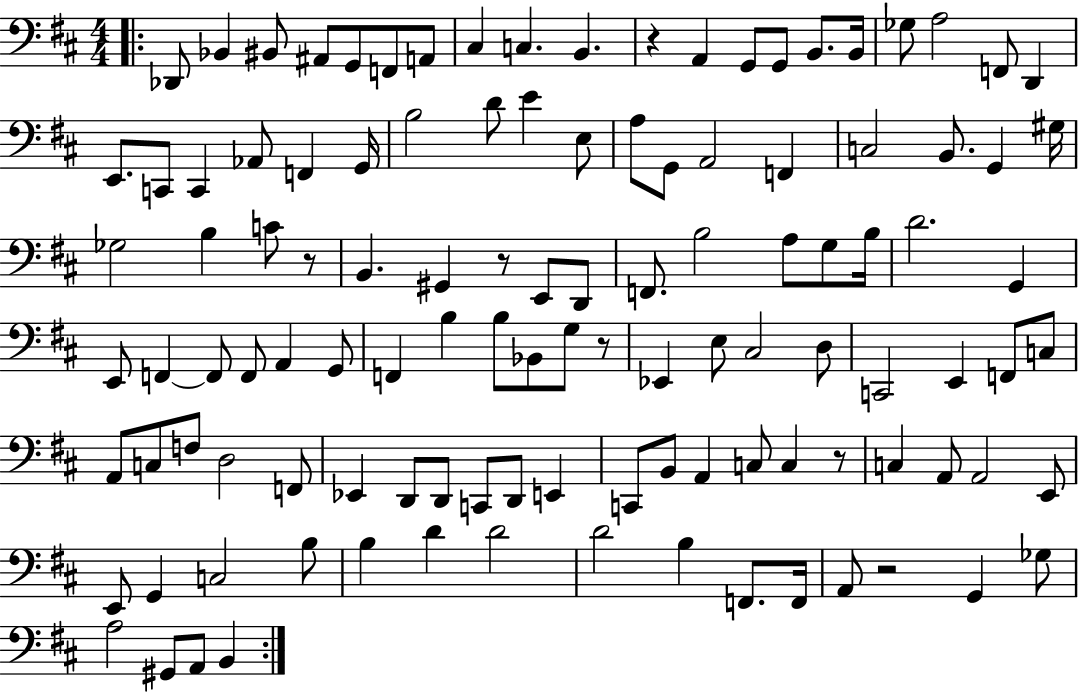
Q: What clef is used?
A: bass